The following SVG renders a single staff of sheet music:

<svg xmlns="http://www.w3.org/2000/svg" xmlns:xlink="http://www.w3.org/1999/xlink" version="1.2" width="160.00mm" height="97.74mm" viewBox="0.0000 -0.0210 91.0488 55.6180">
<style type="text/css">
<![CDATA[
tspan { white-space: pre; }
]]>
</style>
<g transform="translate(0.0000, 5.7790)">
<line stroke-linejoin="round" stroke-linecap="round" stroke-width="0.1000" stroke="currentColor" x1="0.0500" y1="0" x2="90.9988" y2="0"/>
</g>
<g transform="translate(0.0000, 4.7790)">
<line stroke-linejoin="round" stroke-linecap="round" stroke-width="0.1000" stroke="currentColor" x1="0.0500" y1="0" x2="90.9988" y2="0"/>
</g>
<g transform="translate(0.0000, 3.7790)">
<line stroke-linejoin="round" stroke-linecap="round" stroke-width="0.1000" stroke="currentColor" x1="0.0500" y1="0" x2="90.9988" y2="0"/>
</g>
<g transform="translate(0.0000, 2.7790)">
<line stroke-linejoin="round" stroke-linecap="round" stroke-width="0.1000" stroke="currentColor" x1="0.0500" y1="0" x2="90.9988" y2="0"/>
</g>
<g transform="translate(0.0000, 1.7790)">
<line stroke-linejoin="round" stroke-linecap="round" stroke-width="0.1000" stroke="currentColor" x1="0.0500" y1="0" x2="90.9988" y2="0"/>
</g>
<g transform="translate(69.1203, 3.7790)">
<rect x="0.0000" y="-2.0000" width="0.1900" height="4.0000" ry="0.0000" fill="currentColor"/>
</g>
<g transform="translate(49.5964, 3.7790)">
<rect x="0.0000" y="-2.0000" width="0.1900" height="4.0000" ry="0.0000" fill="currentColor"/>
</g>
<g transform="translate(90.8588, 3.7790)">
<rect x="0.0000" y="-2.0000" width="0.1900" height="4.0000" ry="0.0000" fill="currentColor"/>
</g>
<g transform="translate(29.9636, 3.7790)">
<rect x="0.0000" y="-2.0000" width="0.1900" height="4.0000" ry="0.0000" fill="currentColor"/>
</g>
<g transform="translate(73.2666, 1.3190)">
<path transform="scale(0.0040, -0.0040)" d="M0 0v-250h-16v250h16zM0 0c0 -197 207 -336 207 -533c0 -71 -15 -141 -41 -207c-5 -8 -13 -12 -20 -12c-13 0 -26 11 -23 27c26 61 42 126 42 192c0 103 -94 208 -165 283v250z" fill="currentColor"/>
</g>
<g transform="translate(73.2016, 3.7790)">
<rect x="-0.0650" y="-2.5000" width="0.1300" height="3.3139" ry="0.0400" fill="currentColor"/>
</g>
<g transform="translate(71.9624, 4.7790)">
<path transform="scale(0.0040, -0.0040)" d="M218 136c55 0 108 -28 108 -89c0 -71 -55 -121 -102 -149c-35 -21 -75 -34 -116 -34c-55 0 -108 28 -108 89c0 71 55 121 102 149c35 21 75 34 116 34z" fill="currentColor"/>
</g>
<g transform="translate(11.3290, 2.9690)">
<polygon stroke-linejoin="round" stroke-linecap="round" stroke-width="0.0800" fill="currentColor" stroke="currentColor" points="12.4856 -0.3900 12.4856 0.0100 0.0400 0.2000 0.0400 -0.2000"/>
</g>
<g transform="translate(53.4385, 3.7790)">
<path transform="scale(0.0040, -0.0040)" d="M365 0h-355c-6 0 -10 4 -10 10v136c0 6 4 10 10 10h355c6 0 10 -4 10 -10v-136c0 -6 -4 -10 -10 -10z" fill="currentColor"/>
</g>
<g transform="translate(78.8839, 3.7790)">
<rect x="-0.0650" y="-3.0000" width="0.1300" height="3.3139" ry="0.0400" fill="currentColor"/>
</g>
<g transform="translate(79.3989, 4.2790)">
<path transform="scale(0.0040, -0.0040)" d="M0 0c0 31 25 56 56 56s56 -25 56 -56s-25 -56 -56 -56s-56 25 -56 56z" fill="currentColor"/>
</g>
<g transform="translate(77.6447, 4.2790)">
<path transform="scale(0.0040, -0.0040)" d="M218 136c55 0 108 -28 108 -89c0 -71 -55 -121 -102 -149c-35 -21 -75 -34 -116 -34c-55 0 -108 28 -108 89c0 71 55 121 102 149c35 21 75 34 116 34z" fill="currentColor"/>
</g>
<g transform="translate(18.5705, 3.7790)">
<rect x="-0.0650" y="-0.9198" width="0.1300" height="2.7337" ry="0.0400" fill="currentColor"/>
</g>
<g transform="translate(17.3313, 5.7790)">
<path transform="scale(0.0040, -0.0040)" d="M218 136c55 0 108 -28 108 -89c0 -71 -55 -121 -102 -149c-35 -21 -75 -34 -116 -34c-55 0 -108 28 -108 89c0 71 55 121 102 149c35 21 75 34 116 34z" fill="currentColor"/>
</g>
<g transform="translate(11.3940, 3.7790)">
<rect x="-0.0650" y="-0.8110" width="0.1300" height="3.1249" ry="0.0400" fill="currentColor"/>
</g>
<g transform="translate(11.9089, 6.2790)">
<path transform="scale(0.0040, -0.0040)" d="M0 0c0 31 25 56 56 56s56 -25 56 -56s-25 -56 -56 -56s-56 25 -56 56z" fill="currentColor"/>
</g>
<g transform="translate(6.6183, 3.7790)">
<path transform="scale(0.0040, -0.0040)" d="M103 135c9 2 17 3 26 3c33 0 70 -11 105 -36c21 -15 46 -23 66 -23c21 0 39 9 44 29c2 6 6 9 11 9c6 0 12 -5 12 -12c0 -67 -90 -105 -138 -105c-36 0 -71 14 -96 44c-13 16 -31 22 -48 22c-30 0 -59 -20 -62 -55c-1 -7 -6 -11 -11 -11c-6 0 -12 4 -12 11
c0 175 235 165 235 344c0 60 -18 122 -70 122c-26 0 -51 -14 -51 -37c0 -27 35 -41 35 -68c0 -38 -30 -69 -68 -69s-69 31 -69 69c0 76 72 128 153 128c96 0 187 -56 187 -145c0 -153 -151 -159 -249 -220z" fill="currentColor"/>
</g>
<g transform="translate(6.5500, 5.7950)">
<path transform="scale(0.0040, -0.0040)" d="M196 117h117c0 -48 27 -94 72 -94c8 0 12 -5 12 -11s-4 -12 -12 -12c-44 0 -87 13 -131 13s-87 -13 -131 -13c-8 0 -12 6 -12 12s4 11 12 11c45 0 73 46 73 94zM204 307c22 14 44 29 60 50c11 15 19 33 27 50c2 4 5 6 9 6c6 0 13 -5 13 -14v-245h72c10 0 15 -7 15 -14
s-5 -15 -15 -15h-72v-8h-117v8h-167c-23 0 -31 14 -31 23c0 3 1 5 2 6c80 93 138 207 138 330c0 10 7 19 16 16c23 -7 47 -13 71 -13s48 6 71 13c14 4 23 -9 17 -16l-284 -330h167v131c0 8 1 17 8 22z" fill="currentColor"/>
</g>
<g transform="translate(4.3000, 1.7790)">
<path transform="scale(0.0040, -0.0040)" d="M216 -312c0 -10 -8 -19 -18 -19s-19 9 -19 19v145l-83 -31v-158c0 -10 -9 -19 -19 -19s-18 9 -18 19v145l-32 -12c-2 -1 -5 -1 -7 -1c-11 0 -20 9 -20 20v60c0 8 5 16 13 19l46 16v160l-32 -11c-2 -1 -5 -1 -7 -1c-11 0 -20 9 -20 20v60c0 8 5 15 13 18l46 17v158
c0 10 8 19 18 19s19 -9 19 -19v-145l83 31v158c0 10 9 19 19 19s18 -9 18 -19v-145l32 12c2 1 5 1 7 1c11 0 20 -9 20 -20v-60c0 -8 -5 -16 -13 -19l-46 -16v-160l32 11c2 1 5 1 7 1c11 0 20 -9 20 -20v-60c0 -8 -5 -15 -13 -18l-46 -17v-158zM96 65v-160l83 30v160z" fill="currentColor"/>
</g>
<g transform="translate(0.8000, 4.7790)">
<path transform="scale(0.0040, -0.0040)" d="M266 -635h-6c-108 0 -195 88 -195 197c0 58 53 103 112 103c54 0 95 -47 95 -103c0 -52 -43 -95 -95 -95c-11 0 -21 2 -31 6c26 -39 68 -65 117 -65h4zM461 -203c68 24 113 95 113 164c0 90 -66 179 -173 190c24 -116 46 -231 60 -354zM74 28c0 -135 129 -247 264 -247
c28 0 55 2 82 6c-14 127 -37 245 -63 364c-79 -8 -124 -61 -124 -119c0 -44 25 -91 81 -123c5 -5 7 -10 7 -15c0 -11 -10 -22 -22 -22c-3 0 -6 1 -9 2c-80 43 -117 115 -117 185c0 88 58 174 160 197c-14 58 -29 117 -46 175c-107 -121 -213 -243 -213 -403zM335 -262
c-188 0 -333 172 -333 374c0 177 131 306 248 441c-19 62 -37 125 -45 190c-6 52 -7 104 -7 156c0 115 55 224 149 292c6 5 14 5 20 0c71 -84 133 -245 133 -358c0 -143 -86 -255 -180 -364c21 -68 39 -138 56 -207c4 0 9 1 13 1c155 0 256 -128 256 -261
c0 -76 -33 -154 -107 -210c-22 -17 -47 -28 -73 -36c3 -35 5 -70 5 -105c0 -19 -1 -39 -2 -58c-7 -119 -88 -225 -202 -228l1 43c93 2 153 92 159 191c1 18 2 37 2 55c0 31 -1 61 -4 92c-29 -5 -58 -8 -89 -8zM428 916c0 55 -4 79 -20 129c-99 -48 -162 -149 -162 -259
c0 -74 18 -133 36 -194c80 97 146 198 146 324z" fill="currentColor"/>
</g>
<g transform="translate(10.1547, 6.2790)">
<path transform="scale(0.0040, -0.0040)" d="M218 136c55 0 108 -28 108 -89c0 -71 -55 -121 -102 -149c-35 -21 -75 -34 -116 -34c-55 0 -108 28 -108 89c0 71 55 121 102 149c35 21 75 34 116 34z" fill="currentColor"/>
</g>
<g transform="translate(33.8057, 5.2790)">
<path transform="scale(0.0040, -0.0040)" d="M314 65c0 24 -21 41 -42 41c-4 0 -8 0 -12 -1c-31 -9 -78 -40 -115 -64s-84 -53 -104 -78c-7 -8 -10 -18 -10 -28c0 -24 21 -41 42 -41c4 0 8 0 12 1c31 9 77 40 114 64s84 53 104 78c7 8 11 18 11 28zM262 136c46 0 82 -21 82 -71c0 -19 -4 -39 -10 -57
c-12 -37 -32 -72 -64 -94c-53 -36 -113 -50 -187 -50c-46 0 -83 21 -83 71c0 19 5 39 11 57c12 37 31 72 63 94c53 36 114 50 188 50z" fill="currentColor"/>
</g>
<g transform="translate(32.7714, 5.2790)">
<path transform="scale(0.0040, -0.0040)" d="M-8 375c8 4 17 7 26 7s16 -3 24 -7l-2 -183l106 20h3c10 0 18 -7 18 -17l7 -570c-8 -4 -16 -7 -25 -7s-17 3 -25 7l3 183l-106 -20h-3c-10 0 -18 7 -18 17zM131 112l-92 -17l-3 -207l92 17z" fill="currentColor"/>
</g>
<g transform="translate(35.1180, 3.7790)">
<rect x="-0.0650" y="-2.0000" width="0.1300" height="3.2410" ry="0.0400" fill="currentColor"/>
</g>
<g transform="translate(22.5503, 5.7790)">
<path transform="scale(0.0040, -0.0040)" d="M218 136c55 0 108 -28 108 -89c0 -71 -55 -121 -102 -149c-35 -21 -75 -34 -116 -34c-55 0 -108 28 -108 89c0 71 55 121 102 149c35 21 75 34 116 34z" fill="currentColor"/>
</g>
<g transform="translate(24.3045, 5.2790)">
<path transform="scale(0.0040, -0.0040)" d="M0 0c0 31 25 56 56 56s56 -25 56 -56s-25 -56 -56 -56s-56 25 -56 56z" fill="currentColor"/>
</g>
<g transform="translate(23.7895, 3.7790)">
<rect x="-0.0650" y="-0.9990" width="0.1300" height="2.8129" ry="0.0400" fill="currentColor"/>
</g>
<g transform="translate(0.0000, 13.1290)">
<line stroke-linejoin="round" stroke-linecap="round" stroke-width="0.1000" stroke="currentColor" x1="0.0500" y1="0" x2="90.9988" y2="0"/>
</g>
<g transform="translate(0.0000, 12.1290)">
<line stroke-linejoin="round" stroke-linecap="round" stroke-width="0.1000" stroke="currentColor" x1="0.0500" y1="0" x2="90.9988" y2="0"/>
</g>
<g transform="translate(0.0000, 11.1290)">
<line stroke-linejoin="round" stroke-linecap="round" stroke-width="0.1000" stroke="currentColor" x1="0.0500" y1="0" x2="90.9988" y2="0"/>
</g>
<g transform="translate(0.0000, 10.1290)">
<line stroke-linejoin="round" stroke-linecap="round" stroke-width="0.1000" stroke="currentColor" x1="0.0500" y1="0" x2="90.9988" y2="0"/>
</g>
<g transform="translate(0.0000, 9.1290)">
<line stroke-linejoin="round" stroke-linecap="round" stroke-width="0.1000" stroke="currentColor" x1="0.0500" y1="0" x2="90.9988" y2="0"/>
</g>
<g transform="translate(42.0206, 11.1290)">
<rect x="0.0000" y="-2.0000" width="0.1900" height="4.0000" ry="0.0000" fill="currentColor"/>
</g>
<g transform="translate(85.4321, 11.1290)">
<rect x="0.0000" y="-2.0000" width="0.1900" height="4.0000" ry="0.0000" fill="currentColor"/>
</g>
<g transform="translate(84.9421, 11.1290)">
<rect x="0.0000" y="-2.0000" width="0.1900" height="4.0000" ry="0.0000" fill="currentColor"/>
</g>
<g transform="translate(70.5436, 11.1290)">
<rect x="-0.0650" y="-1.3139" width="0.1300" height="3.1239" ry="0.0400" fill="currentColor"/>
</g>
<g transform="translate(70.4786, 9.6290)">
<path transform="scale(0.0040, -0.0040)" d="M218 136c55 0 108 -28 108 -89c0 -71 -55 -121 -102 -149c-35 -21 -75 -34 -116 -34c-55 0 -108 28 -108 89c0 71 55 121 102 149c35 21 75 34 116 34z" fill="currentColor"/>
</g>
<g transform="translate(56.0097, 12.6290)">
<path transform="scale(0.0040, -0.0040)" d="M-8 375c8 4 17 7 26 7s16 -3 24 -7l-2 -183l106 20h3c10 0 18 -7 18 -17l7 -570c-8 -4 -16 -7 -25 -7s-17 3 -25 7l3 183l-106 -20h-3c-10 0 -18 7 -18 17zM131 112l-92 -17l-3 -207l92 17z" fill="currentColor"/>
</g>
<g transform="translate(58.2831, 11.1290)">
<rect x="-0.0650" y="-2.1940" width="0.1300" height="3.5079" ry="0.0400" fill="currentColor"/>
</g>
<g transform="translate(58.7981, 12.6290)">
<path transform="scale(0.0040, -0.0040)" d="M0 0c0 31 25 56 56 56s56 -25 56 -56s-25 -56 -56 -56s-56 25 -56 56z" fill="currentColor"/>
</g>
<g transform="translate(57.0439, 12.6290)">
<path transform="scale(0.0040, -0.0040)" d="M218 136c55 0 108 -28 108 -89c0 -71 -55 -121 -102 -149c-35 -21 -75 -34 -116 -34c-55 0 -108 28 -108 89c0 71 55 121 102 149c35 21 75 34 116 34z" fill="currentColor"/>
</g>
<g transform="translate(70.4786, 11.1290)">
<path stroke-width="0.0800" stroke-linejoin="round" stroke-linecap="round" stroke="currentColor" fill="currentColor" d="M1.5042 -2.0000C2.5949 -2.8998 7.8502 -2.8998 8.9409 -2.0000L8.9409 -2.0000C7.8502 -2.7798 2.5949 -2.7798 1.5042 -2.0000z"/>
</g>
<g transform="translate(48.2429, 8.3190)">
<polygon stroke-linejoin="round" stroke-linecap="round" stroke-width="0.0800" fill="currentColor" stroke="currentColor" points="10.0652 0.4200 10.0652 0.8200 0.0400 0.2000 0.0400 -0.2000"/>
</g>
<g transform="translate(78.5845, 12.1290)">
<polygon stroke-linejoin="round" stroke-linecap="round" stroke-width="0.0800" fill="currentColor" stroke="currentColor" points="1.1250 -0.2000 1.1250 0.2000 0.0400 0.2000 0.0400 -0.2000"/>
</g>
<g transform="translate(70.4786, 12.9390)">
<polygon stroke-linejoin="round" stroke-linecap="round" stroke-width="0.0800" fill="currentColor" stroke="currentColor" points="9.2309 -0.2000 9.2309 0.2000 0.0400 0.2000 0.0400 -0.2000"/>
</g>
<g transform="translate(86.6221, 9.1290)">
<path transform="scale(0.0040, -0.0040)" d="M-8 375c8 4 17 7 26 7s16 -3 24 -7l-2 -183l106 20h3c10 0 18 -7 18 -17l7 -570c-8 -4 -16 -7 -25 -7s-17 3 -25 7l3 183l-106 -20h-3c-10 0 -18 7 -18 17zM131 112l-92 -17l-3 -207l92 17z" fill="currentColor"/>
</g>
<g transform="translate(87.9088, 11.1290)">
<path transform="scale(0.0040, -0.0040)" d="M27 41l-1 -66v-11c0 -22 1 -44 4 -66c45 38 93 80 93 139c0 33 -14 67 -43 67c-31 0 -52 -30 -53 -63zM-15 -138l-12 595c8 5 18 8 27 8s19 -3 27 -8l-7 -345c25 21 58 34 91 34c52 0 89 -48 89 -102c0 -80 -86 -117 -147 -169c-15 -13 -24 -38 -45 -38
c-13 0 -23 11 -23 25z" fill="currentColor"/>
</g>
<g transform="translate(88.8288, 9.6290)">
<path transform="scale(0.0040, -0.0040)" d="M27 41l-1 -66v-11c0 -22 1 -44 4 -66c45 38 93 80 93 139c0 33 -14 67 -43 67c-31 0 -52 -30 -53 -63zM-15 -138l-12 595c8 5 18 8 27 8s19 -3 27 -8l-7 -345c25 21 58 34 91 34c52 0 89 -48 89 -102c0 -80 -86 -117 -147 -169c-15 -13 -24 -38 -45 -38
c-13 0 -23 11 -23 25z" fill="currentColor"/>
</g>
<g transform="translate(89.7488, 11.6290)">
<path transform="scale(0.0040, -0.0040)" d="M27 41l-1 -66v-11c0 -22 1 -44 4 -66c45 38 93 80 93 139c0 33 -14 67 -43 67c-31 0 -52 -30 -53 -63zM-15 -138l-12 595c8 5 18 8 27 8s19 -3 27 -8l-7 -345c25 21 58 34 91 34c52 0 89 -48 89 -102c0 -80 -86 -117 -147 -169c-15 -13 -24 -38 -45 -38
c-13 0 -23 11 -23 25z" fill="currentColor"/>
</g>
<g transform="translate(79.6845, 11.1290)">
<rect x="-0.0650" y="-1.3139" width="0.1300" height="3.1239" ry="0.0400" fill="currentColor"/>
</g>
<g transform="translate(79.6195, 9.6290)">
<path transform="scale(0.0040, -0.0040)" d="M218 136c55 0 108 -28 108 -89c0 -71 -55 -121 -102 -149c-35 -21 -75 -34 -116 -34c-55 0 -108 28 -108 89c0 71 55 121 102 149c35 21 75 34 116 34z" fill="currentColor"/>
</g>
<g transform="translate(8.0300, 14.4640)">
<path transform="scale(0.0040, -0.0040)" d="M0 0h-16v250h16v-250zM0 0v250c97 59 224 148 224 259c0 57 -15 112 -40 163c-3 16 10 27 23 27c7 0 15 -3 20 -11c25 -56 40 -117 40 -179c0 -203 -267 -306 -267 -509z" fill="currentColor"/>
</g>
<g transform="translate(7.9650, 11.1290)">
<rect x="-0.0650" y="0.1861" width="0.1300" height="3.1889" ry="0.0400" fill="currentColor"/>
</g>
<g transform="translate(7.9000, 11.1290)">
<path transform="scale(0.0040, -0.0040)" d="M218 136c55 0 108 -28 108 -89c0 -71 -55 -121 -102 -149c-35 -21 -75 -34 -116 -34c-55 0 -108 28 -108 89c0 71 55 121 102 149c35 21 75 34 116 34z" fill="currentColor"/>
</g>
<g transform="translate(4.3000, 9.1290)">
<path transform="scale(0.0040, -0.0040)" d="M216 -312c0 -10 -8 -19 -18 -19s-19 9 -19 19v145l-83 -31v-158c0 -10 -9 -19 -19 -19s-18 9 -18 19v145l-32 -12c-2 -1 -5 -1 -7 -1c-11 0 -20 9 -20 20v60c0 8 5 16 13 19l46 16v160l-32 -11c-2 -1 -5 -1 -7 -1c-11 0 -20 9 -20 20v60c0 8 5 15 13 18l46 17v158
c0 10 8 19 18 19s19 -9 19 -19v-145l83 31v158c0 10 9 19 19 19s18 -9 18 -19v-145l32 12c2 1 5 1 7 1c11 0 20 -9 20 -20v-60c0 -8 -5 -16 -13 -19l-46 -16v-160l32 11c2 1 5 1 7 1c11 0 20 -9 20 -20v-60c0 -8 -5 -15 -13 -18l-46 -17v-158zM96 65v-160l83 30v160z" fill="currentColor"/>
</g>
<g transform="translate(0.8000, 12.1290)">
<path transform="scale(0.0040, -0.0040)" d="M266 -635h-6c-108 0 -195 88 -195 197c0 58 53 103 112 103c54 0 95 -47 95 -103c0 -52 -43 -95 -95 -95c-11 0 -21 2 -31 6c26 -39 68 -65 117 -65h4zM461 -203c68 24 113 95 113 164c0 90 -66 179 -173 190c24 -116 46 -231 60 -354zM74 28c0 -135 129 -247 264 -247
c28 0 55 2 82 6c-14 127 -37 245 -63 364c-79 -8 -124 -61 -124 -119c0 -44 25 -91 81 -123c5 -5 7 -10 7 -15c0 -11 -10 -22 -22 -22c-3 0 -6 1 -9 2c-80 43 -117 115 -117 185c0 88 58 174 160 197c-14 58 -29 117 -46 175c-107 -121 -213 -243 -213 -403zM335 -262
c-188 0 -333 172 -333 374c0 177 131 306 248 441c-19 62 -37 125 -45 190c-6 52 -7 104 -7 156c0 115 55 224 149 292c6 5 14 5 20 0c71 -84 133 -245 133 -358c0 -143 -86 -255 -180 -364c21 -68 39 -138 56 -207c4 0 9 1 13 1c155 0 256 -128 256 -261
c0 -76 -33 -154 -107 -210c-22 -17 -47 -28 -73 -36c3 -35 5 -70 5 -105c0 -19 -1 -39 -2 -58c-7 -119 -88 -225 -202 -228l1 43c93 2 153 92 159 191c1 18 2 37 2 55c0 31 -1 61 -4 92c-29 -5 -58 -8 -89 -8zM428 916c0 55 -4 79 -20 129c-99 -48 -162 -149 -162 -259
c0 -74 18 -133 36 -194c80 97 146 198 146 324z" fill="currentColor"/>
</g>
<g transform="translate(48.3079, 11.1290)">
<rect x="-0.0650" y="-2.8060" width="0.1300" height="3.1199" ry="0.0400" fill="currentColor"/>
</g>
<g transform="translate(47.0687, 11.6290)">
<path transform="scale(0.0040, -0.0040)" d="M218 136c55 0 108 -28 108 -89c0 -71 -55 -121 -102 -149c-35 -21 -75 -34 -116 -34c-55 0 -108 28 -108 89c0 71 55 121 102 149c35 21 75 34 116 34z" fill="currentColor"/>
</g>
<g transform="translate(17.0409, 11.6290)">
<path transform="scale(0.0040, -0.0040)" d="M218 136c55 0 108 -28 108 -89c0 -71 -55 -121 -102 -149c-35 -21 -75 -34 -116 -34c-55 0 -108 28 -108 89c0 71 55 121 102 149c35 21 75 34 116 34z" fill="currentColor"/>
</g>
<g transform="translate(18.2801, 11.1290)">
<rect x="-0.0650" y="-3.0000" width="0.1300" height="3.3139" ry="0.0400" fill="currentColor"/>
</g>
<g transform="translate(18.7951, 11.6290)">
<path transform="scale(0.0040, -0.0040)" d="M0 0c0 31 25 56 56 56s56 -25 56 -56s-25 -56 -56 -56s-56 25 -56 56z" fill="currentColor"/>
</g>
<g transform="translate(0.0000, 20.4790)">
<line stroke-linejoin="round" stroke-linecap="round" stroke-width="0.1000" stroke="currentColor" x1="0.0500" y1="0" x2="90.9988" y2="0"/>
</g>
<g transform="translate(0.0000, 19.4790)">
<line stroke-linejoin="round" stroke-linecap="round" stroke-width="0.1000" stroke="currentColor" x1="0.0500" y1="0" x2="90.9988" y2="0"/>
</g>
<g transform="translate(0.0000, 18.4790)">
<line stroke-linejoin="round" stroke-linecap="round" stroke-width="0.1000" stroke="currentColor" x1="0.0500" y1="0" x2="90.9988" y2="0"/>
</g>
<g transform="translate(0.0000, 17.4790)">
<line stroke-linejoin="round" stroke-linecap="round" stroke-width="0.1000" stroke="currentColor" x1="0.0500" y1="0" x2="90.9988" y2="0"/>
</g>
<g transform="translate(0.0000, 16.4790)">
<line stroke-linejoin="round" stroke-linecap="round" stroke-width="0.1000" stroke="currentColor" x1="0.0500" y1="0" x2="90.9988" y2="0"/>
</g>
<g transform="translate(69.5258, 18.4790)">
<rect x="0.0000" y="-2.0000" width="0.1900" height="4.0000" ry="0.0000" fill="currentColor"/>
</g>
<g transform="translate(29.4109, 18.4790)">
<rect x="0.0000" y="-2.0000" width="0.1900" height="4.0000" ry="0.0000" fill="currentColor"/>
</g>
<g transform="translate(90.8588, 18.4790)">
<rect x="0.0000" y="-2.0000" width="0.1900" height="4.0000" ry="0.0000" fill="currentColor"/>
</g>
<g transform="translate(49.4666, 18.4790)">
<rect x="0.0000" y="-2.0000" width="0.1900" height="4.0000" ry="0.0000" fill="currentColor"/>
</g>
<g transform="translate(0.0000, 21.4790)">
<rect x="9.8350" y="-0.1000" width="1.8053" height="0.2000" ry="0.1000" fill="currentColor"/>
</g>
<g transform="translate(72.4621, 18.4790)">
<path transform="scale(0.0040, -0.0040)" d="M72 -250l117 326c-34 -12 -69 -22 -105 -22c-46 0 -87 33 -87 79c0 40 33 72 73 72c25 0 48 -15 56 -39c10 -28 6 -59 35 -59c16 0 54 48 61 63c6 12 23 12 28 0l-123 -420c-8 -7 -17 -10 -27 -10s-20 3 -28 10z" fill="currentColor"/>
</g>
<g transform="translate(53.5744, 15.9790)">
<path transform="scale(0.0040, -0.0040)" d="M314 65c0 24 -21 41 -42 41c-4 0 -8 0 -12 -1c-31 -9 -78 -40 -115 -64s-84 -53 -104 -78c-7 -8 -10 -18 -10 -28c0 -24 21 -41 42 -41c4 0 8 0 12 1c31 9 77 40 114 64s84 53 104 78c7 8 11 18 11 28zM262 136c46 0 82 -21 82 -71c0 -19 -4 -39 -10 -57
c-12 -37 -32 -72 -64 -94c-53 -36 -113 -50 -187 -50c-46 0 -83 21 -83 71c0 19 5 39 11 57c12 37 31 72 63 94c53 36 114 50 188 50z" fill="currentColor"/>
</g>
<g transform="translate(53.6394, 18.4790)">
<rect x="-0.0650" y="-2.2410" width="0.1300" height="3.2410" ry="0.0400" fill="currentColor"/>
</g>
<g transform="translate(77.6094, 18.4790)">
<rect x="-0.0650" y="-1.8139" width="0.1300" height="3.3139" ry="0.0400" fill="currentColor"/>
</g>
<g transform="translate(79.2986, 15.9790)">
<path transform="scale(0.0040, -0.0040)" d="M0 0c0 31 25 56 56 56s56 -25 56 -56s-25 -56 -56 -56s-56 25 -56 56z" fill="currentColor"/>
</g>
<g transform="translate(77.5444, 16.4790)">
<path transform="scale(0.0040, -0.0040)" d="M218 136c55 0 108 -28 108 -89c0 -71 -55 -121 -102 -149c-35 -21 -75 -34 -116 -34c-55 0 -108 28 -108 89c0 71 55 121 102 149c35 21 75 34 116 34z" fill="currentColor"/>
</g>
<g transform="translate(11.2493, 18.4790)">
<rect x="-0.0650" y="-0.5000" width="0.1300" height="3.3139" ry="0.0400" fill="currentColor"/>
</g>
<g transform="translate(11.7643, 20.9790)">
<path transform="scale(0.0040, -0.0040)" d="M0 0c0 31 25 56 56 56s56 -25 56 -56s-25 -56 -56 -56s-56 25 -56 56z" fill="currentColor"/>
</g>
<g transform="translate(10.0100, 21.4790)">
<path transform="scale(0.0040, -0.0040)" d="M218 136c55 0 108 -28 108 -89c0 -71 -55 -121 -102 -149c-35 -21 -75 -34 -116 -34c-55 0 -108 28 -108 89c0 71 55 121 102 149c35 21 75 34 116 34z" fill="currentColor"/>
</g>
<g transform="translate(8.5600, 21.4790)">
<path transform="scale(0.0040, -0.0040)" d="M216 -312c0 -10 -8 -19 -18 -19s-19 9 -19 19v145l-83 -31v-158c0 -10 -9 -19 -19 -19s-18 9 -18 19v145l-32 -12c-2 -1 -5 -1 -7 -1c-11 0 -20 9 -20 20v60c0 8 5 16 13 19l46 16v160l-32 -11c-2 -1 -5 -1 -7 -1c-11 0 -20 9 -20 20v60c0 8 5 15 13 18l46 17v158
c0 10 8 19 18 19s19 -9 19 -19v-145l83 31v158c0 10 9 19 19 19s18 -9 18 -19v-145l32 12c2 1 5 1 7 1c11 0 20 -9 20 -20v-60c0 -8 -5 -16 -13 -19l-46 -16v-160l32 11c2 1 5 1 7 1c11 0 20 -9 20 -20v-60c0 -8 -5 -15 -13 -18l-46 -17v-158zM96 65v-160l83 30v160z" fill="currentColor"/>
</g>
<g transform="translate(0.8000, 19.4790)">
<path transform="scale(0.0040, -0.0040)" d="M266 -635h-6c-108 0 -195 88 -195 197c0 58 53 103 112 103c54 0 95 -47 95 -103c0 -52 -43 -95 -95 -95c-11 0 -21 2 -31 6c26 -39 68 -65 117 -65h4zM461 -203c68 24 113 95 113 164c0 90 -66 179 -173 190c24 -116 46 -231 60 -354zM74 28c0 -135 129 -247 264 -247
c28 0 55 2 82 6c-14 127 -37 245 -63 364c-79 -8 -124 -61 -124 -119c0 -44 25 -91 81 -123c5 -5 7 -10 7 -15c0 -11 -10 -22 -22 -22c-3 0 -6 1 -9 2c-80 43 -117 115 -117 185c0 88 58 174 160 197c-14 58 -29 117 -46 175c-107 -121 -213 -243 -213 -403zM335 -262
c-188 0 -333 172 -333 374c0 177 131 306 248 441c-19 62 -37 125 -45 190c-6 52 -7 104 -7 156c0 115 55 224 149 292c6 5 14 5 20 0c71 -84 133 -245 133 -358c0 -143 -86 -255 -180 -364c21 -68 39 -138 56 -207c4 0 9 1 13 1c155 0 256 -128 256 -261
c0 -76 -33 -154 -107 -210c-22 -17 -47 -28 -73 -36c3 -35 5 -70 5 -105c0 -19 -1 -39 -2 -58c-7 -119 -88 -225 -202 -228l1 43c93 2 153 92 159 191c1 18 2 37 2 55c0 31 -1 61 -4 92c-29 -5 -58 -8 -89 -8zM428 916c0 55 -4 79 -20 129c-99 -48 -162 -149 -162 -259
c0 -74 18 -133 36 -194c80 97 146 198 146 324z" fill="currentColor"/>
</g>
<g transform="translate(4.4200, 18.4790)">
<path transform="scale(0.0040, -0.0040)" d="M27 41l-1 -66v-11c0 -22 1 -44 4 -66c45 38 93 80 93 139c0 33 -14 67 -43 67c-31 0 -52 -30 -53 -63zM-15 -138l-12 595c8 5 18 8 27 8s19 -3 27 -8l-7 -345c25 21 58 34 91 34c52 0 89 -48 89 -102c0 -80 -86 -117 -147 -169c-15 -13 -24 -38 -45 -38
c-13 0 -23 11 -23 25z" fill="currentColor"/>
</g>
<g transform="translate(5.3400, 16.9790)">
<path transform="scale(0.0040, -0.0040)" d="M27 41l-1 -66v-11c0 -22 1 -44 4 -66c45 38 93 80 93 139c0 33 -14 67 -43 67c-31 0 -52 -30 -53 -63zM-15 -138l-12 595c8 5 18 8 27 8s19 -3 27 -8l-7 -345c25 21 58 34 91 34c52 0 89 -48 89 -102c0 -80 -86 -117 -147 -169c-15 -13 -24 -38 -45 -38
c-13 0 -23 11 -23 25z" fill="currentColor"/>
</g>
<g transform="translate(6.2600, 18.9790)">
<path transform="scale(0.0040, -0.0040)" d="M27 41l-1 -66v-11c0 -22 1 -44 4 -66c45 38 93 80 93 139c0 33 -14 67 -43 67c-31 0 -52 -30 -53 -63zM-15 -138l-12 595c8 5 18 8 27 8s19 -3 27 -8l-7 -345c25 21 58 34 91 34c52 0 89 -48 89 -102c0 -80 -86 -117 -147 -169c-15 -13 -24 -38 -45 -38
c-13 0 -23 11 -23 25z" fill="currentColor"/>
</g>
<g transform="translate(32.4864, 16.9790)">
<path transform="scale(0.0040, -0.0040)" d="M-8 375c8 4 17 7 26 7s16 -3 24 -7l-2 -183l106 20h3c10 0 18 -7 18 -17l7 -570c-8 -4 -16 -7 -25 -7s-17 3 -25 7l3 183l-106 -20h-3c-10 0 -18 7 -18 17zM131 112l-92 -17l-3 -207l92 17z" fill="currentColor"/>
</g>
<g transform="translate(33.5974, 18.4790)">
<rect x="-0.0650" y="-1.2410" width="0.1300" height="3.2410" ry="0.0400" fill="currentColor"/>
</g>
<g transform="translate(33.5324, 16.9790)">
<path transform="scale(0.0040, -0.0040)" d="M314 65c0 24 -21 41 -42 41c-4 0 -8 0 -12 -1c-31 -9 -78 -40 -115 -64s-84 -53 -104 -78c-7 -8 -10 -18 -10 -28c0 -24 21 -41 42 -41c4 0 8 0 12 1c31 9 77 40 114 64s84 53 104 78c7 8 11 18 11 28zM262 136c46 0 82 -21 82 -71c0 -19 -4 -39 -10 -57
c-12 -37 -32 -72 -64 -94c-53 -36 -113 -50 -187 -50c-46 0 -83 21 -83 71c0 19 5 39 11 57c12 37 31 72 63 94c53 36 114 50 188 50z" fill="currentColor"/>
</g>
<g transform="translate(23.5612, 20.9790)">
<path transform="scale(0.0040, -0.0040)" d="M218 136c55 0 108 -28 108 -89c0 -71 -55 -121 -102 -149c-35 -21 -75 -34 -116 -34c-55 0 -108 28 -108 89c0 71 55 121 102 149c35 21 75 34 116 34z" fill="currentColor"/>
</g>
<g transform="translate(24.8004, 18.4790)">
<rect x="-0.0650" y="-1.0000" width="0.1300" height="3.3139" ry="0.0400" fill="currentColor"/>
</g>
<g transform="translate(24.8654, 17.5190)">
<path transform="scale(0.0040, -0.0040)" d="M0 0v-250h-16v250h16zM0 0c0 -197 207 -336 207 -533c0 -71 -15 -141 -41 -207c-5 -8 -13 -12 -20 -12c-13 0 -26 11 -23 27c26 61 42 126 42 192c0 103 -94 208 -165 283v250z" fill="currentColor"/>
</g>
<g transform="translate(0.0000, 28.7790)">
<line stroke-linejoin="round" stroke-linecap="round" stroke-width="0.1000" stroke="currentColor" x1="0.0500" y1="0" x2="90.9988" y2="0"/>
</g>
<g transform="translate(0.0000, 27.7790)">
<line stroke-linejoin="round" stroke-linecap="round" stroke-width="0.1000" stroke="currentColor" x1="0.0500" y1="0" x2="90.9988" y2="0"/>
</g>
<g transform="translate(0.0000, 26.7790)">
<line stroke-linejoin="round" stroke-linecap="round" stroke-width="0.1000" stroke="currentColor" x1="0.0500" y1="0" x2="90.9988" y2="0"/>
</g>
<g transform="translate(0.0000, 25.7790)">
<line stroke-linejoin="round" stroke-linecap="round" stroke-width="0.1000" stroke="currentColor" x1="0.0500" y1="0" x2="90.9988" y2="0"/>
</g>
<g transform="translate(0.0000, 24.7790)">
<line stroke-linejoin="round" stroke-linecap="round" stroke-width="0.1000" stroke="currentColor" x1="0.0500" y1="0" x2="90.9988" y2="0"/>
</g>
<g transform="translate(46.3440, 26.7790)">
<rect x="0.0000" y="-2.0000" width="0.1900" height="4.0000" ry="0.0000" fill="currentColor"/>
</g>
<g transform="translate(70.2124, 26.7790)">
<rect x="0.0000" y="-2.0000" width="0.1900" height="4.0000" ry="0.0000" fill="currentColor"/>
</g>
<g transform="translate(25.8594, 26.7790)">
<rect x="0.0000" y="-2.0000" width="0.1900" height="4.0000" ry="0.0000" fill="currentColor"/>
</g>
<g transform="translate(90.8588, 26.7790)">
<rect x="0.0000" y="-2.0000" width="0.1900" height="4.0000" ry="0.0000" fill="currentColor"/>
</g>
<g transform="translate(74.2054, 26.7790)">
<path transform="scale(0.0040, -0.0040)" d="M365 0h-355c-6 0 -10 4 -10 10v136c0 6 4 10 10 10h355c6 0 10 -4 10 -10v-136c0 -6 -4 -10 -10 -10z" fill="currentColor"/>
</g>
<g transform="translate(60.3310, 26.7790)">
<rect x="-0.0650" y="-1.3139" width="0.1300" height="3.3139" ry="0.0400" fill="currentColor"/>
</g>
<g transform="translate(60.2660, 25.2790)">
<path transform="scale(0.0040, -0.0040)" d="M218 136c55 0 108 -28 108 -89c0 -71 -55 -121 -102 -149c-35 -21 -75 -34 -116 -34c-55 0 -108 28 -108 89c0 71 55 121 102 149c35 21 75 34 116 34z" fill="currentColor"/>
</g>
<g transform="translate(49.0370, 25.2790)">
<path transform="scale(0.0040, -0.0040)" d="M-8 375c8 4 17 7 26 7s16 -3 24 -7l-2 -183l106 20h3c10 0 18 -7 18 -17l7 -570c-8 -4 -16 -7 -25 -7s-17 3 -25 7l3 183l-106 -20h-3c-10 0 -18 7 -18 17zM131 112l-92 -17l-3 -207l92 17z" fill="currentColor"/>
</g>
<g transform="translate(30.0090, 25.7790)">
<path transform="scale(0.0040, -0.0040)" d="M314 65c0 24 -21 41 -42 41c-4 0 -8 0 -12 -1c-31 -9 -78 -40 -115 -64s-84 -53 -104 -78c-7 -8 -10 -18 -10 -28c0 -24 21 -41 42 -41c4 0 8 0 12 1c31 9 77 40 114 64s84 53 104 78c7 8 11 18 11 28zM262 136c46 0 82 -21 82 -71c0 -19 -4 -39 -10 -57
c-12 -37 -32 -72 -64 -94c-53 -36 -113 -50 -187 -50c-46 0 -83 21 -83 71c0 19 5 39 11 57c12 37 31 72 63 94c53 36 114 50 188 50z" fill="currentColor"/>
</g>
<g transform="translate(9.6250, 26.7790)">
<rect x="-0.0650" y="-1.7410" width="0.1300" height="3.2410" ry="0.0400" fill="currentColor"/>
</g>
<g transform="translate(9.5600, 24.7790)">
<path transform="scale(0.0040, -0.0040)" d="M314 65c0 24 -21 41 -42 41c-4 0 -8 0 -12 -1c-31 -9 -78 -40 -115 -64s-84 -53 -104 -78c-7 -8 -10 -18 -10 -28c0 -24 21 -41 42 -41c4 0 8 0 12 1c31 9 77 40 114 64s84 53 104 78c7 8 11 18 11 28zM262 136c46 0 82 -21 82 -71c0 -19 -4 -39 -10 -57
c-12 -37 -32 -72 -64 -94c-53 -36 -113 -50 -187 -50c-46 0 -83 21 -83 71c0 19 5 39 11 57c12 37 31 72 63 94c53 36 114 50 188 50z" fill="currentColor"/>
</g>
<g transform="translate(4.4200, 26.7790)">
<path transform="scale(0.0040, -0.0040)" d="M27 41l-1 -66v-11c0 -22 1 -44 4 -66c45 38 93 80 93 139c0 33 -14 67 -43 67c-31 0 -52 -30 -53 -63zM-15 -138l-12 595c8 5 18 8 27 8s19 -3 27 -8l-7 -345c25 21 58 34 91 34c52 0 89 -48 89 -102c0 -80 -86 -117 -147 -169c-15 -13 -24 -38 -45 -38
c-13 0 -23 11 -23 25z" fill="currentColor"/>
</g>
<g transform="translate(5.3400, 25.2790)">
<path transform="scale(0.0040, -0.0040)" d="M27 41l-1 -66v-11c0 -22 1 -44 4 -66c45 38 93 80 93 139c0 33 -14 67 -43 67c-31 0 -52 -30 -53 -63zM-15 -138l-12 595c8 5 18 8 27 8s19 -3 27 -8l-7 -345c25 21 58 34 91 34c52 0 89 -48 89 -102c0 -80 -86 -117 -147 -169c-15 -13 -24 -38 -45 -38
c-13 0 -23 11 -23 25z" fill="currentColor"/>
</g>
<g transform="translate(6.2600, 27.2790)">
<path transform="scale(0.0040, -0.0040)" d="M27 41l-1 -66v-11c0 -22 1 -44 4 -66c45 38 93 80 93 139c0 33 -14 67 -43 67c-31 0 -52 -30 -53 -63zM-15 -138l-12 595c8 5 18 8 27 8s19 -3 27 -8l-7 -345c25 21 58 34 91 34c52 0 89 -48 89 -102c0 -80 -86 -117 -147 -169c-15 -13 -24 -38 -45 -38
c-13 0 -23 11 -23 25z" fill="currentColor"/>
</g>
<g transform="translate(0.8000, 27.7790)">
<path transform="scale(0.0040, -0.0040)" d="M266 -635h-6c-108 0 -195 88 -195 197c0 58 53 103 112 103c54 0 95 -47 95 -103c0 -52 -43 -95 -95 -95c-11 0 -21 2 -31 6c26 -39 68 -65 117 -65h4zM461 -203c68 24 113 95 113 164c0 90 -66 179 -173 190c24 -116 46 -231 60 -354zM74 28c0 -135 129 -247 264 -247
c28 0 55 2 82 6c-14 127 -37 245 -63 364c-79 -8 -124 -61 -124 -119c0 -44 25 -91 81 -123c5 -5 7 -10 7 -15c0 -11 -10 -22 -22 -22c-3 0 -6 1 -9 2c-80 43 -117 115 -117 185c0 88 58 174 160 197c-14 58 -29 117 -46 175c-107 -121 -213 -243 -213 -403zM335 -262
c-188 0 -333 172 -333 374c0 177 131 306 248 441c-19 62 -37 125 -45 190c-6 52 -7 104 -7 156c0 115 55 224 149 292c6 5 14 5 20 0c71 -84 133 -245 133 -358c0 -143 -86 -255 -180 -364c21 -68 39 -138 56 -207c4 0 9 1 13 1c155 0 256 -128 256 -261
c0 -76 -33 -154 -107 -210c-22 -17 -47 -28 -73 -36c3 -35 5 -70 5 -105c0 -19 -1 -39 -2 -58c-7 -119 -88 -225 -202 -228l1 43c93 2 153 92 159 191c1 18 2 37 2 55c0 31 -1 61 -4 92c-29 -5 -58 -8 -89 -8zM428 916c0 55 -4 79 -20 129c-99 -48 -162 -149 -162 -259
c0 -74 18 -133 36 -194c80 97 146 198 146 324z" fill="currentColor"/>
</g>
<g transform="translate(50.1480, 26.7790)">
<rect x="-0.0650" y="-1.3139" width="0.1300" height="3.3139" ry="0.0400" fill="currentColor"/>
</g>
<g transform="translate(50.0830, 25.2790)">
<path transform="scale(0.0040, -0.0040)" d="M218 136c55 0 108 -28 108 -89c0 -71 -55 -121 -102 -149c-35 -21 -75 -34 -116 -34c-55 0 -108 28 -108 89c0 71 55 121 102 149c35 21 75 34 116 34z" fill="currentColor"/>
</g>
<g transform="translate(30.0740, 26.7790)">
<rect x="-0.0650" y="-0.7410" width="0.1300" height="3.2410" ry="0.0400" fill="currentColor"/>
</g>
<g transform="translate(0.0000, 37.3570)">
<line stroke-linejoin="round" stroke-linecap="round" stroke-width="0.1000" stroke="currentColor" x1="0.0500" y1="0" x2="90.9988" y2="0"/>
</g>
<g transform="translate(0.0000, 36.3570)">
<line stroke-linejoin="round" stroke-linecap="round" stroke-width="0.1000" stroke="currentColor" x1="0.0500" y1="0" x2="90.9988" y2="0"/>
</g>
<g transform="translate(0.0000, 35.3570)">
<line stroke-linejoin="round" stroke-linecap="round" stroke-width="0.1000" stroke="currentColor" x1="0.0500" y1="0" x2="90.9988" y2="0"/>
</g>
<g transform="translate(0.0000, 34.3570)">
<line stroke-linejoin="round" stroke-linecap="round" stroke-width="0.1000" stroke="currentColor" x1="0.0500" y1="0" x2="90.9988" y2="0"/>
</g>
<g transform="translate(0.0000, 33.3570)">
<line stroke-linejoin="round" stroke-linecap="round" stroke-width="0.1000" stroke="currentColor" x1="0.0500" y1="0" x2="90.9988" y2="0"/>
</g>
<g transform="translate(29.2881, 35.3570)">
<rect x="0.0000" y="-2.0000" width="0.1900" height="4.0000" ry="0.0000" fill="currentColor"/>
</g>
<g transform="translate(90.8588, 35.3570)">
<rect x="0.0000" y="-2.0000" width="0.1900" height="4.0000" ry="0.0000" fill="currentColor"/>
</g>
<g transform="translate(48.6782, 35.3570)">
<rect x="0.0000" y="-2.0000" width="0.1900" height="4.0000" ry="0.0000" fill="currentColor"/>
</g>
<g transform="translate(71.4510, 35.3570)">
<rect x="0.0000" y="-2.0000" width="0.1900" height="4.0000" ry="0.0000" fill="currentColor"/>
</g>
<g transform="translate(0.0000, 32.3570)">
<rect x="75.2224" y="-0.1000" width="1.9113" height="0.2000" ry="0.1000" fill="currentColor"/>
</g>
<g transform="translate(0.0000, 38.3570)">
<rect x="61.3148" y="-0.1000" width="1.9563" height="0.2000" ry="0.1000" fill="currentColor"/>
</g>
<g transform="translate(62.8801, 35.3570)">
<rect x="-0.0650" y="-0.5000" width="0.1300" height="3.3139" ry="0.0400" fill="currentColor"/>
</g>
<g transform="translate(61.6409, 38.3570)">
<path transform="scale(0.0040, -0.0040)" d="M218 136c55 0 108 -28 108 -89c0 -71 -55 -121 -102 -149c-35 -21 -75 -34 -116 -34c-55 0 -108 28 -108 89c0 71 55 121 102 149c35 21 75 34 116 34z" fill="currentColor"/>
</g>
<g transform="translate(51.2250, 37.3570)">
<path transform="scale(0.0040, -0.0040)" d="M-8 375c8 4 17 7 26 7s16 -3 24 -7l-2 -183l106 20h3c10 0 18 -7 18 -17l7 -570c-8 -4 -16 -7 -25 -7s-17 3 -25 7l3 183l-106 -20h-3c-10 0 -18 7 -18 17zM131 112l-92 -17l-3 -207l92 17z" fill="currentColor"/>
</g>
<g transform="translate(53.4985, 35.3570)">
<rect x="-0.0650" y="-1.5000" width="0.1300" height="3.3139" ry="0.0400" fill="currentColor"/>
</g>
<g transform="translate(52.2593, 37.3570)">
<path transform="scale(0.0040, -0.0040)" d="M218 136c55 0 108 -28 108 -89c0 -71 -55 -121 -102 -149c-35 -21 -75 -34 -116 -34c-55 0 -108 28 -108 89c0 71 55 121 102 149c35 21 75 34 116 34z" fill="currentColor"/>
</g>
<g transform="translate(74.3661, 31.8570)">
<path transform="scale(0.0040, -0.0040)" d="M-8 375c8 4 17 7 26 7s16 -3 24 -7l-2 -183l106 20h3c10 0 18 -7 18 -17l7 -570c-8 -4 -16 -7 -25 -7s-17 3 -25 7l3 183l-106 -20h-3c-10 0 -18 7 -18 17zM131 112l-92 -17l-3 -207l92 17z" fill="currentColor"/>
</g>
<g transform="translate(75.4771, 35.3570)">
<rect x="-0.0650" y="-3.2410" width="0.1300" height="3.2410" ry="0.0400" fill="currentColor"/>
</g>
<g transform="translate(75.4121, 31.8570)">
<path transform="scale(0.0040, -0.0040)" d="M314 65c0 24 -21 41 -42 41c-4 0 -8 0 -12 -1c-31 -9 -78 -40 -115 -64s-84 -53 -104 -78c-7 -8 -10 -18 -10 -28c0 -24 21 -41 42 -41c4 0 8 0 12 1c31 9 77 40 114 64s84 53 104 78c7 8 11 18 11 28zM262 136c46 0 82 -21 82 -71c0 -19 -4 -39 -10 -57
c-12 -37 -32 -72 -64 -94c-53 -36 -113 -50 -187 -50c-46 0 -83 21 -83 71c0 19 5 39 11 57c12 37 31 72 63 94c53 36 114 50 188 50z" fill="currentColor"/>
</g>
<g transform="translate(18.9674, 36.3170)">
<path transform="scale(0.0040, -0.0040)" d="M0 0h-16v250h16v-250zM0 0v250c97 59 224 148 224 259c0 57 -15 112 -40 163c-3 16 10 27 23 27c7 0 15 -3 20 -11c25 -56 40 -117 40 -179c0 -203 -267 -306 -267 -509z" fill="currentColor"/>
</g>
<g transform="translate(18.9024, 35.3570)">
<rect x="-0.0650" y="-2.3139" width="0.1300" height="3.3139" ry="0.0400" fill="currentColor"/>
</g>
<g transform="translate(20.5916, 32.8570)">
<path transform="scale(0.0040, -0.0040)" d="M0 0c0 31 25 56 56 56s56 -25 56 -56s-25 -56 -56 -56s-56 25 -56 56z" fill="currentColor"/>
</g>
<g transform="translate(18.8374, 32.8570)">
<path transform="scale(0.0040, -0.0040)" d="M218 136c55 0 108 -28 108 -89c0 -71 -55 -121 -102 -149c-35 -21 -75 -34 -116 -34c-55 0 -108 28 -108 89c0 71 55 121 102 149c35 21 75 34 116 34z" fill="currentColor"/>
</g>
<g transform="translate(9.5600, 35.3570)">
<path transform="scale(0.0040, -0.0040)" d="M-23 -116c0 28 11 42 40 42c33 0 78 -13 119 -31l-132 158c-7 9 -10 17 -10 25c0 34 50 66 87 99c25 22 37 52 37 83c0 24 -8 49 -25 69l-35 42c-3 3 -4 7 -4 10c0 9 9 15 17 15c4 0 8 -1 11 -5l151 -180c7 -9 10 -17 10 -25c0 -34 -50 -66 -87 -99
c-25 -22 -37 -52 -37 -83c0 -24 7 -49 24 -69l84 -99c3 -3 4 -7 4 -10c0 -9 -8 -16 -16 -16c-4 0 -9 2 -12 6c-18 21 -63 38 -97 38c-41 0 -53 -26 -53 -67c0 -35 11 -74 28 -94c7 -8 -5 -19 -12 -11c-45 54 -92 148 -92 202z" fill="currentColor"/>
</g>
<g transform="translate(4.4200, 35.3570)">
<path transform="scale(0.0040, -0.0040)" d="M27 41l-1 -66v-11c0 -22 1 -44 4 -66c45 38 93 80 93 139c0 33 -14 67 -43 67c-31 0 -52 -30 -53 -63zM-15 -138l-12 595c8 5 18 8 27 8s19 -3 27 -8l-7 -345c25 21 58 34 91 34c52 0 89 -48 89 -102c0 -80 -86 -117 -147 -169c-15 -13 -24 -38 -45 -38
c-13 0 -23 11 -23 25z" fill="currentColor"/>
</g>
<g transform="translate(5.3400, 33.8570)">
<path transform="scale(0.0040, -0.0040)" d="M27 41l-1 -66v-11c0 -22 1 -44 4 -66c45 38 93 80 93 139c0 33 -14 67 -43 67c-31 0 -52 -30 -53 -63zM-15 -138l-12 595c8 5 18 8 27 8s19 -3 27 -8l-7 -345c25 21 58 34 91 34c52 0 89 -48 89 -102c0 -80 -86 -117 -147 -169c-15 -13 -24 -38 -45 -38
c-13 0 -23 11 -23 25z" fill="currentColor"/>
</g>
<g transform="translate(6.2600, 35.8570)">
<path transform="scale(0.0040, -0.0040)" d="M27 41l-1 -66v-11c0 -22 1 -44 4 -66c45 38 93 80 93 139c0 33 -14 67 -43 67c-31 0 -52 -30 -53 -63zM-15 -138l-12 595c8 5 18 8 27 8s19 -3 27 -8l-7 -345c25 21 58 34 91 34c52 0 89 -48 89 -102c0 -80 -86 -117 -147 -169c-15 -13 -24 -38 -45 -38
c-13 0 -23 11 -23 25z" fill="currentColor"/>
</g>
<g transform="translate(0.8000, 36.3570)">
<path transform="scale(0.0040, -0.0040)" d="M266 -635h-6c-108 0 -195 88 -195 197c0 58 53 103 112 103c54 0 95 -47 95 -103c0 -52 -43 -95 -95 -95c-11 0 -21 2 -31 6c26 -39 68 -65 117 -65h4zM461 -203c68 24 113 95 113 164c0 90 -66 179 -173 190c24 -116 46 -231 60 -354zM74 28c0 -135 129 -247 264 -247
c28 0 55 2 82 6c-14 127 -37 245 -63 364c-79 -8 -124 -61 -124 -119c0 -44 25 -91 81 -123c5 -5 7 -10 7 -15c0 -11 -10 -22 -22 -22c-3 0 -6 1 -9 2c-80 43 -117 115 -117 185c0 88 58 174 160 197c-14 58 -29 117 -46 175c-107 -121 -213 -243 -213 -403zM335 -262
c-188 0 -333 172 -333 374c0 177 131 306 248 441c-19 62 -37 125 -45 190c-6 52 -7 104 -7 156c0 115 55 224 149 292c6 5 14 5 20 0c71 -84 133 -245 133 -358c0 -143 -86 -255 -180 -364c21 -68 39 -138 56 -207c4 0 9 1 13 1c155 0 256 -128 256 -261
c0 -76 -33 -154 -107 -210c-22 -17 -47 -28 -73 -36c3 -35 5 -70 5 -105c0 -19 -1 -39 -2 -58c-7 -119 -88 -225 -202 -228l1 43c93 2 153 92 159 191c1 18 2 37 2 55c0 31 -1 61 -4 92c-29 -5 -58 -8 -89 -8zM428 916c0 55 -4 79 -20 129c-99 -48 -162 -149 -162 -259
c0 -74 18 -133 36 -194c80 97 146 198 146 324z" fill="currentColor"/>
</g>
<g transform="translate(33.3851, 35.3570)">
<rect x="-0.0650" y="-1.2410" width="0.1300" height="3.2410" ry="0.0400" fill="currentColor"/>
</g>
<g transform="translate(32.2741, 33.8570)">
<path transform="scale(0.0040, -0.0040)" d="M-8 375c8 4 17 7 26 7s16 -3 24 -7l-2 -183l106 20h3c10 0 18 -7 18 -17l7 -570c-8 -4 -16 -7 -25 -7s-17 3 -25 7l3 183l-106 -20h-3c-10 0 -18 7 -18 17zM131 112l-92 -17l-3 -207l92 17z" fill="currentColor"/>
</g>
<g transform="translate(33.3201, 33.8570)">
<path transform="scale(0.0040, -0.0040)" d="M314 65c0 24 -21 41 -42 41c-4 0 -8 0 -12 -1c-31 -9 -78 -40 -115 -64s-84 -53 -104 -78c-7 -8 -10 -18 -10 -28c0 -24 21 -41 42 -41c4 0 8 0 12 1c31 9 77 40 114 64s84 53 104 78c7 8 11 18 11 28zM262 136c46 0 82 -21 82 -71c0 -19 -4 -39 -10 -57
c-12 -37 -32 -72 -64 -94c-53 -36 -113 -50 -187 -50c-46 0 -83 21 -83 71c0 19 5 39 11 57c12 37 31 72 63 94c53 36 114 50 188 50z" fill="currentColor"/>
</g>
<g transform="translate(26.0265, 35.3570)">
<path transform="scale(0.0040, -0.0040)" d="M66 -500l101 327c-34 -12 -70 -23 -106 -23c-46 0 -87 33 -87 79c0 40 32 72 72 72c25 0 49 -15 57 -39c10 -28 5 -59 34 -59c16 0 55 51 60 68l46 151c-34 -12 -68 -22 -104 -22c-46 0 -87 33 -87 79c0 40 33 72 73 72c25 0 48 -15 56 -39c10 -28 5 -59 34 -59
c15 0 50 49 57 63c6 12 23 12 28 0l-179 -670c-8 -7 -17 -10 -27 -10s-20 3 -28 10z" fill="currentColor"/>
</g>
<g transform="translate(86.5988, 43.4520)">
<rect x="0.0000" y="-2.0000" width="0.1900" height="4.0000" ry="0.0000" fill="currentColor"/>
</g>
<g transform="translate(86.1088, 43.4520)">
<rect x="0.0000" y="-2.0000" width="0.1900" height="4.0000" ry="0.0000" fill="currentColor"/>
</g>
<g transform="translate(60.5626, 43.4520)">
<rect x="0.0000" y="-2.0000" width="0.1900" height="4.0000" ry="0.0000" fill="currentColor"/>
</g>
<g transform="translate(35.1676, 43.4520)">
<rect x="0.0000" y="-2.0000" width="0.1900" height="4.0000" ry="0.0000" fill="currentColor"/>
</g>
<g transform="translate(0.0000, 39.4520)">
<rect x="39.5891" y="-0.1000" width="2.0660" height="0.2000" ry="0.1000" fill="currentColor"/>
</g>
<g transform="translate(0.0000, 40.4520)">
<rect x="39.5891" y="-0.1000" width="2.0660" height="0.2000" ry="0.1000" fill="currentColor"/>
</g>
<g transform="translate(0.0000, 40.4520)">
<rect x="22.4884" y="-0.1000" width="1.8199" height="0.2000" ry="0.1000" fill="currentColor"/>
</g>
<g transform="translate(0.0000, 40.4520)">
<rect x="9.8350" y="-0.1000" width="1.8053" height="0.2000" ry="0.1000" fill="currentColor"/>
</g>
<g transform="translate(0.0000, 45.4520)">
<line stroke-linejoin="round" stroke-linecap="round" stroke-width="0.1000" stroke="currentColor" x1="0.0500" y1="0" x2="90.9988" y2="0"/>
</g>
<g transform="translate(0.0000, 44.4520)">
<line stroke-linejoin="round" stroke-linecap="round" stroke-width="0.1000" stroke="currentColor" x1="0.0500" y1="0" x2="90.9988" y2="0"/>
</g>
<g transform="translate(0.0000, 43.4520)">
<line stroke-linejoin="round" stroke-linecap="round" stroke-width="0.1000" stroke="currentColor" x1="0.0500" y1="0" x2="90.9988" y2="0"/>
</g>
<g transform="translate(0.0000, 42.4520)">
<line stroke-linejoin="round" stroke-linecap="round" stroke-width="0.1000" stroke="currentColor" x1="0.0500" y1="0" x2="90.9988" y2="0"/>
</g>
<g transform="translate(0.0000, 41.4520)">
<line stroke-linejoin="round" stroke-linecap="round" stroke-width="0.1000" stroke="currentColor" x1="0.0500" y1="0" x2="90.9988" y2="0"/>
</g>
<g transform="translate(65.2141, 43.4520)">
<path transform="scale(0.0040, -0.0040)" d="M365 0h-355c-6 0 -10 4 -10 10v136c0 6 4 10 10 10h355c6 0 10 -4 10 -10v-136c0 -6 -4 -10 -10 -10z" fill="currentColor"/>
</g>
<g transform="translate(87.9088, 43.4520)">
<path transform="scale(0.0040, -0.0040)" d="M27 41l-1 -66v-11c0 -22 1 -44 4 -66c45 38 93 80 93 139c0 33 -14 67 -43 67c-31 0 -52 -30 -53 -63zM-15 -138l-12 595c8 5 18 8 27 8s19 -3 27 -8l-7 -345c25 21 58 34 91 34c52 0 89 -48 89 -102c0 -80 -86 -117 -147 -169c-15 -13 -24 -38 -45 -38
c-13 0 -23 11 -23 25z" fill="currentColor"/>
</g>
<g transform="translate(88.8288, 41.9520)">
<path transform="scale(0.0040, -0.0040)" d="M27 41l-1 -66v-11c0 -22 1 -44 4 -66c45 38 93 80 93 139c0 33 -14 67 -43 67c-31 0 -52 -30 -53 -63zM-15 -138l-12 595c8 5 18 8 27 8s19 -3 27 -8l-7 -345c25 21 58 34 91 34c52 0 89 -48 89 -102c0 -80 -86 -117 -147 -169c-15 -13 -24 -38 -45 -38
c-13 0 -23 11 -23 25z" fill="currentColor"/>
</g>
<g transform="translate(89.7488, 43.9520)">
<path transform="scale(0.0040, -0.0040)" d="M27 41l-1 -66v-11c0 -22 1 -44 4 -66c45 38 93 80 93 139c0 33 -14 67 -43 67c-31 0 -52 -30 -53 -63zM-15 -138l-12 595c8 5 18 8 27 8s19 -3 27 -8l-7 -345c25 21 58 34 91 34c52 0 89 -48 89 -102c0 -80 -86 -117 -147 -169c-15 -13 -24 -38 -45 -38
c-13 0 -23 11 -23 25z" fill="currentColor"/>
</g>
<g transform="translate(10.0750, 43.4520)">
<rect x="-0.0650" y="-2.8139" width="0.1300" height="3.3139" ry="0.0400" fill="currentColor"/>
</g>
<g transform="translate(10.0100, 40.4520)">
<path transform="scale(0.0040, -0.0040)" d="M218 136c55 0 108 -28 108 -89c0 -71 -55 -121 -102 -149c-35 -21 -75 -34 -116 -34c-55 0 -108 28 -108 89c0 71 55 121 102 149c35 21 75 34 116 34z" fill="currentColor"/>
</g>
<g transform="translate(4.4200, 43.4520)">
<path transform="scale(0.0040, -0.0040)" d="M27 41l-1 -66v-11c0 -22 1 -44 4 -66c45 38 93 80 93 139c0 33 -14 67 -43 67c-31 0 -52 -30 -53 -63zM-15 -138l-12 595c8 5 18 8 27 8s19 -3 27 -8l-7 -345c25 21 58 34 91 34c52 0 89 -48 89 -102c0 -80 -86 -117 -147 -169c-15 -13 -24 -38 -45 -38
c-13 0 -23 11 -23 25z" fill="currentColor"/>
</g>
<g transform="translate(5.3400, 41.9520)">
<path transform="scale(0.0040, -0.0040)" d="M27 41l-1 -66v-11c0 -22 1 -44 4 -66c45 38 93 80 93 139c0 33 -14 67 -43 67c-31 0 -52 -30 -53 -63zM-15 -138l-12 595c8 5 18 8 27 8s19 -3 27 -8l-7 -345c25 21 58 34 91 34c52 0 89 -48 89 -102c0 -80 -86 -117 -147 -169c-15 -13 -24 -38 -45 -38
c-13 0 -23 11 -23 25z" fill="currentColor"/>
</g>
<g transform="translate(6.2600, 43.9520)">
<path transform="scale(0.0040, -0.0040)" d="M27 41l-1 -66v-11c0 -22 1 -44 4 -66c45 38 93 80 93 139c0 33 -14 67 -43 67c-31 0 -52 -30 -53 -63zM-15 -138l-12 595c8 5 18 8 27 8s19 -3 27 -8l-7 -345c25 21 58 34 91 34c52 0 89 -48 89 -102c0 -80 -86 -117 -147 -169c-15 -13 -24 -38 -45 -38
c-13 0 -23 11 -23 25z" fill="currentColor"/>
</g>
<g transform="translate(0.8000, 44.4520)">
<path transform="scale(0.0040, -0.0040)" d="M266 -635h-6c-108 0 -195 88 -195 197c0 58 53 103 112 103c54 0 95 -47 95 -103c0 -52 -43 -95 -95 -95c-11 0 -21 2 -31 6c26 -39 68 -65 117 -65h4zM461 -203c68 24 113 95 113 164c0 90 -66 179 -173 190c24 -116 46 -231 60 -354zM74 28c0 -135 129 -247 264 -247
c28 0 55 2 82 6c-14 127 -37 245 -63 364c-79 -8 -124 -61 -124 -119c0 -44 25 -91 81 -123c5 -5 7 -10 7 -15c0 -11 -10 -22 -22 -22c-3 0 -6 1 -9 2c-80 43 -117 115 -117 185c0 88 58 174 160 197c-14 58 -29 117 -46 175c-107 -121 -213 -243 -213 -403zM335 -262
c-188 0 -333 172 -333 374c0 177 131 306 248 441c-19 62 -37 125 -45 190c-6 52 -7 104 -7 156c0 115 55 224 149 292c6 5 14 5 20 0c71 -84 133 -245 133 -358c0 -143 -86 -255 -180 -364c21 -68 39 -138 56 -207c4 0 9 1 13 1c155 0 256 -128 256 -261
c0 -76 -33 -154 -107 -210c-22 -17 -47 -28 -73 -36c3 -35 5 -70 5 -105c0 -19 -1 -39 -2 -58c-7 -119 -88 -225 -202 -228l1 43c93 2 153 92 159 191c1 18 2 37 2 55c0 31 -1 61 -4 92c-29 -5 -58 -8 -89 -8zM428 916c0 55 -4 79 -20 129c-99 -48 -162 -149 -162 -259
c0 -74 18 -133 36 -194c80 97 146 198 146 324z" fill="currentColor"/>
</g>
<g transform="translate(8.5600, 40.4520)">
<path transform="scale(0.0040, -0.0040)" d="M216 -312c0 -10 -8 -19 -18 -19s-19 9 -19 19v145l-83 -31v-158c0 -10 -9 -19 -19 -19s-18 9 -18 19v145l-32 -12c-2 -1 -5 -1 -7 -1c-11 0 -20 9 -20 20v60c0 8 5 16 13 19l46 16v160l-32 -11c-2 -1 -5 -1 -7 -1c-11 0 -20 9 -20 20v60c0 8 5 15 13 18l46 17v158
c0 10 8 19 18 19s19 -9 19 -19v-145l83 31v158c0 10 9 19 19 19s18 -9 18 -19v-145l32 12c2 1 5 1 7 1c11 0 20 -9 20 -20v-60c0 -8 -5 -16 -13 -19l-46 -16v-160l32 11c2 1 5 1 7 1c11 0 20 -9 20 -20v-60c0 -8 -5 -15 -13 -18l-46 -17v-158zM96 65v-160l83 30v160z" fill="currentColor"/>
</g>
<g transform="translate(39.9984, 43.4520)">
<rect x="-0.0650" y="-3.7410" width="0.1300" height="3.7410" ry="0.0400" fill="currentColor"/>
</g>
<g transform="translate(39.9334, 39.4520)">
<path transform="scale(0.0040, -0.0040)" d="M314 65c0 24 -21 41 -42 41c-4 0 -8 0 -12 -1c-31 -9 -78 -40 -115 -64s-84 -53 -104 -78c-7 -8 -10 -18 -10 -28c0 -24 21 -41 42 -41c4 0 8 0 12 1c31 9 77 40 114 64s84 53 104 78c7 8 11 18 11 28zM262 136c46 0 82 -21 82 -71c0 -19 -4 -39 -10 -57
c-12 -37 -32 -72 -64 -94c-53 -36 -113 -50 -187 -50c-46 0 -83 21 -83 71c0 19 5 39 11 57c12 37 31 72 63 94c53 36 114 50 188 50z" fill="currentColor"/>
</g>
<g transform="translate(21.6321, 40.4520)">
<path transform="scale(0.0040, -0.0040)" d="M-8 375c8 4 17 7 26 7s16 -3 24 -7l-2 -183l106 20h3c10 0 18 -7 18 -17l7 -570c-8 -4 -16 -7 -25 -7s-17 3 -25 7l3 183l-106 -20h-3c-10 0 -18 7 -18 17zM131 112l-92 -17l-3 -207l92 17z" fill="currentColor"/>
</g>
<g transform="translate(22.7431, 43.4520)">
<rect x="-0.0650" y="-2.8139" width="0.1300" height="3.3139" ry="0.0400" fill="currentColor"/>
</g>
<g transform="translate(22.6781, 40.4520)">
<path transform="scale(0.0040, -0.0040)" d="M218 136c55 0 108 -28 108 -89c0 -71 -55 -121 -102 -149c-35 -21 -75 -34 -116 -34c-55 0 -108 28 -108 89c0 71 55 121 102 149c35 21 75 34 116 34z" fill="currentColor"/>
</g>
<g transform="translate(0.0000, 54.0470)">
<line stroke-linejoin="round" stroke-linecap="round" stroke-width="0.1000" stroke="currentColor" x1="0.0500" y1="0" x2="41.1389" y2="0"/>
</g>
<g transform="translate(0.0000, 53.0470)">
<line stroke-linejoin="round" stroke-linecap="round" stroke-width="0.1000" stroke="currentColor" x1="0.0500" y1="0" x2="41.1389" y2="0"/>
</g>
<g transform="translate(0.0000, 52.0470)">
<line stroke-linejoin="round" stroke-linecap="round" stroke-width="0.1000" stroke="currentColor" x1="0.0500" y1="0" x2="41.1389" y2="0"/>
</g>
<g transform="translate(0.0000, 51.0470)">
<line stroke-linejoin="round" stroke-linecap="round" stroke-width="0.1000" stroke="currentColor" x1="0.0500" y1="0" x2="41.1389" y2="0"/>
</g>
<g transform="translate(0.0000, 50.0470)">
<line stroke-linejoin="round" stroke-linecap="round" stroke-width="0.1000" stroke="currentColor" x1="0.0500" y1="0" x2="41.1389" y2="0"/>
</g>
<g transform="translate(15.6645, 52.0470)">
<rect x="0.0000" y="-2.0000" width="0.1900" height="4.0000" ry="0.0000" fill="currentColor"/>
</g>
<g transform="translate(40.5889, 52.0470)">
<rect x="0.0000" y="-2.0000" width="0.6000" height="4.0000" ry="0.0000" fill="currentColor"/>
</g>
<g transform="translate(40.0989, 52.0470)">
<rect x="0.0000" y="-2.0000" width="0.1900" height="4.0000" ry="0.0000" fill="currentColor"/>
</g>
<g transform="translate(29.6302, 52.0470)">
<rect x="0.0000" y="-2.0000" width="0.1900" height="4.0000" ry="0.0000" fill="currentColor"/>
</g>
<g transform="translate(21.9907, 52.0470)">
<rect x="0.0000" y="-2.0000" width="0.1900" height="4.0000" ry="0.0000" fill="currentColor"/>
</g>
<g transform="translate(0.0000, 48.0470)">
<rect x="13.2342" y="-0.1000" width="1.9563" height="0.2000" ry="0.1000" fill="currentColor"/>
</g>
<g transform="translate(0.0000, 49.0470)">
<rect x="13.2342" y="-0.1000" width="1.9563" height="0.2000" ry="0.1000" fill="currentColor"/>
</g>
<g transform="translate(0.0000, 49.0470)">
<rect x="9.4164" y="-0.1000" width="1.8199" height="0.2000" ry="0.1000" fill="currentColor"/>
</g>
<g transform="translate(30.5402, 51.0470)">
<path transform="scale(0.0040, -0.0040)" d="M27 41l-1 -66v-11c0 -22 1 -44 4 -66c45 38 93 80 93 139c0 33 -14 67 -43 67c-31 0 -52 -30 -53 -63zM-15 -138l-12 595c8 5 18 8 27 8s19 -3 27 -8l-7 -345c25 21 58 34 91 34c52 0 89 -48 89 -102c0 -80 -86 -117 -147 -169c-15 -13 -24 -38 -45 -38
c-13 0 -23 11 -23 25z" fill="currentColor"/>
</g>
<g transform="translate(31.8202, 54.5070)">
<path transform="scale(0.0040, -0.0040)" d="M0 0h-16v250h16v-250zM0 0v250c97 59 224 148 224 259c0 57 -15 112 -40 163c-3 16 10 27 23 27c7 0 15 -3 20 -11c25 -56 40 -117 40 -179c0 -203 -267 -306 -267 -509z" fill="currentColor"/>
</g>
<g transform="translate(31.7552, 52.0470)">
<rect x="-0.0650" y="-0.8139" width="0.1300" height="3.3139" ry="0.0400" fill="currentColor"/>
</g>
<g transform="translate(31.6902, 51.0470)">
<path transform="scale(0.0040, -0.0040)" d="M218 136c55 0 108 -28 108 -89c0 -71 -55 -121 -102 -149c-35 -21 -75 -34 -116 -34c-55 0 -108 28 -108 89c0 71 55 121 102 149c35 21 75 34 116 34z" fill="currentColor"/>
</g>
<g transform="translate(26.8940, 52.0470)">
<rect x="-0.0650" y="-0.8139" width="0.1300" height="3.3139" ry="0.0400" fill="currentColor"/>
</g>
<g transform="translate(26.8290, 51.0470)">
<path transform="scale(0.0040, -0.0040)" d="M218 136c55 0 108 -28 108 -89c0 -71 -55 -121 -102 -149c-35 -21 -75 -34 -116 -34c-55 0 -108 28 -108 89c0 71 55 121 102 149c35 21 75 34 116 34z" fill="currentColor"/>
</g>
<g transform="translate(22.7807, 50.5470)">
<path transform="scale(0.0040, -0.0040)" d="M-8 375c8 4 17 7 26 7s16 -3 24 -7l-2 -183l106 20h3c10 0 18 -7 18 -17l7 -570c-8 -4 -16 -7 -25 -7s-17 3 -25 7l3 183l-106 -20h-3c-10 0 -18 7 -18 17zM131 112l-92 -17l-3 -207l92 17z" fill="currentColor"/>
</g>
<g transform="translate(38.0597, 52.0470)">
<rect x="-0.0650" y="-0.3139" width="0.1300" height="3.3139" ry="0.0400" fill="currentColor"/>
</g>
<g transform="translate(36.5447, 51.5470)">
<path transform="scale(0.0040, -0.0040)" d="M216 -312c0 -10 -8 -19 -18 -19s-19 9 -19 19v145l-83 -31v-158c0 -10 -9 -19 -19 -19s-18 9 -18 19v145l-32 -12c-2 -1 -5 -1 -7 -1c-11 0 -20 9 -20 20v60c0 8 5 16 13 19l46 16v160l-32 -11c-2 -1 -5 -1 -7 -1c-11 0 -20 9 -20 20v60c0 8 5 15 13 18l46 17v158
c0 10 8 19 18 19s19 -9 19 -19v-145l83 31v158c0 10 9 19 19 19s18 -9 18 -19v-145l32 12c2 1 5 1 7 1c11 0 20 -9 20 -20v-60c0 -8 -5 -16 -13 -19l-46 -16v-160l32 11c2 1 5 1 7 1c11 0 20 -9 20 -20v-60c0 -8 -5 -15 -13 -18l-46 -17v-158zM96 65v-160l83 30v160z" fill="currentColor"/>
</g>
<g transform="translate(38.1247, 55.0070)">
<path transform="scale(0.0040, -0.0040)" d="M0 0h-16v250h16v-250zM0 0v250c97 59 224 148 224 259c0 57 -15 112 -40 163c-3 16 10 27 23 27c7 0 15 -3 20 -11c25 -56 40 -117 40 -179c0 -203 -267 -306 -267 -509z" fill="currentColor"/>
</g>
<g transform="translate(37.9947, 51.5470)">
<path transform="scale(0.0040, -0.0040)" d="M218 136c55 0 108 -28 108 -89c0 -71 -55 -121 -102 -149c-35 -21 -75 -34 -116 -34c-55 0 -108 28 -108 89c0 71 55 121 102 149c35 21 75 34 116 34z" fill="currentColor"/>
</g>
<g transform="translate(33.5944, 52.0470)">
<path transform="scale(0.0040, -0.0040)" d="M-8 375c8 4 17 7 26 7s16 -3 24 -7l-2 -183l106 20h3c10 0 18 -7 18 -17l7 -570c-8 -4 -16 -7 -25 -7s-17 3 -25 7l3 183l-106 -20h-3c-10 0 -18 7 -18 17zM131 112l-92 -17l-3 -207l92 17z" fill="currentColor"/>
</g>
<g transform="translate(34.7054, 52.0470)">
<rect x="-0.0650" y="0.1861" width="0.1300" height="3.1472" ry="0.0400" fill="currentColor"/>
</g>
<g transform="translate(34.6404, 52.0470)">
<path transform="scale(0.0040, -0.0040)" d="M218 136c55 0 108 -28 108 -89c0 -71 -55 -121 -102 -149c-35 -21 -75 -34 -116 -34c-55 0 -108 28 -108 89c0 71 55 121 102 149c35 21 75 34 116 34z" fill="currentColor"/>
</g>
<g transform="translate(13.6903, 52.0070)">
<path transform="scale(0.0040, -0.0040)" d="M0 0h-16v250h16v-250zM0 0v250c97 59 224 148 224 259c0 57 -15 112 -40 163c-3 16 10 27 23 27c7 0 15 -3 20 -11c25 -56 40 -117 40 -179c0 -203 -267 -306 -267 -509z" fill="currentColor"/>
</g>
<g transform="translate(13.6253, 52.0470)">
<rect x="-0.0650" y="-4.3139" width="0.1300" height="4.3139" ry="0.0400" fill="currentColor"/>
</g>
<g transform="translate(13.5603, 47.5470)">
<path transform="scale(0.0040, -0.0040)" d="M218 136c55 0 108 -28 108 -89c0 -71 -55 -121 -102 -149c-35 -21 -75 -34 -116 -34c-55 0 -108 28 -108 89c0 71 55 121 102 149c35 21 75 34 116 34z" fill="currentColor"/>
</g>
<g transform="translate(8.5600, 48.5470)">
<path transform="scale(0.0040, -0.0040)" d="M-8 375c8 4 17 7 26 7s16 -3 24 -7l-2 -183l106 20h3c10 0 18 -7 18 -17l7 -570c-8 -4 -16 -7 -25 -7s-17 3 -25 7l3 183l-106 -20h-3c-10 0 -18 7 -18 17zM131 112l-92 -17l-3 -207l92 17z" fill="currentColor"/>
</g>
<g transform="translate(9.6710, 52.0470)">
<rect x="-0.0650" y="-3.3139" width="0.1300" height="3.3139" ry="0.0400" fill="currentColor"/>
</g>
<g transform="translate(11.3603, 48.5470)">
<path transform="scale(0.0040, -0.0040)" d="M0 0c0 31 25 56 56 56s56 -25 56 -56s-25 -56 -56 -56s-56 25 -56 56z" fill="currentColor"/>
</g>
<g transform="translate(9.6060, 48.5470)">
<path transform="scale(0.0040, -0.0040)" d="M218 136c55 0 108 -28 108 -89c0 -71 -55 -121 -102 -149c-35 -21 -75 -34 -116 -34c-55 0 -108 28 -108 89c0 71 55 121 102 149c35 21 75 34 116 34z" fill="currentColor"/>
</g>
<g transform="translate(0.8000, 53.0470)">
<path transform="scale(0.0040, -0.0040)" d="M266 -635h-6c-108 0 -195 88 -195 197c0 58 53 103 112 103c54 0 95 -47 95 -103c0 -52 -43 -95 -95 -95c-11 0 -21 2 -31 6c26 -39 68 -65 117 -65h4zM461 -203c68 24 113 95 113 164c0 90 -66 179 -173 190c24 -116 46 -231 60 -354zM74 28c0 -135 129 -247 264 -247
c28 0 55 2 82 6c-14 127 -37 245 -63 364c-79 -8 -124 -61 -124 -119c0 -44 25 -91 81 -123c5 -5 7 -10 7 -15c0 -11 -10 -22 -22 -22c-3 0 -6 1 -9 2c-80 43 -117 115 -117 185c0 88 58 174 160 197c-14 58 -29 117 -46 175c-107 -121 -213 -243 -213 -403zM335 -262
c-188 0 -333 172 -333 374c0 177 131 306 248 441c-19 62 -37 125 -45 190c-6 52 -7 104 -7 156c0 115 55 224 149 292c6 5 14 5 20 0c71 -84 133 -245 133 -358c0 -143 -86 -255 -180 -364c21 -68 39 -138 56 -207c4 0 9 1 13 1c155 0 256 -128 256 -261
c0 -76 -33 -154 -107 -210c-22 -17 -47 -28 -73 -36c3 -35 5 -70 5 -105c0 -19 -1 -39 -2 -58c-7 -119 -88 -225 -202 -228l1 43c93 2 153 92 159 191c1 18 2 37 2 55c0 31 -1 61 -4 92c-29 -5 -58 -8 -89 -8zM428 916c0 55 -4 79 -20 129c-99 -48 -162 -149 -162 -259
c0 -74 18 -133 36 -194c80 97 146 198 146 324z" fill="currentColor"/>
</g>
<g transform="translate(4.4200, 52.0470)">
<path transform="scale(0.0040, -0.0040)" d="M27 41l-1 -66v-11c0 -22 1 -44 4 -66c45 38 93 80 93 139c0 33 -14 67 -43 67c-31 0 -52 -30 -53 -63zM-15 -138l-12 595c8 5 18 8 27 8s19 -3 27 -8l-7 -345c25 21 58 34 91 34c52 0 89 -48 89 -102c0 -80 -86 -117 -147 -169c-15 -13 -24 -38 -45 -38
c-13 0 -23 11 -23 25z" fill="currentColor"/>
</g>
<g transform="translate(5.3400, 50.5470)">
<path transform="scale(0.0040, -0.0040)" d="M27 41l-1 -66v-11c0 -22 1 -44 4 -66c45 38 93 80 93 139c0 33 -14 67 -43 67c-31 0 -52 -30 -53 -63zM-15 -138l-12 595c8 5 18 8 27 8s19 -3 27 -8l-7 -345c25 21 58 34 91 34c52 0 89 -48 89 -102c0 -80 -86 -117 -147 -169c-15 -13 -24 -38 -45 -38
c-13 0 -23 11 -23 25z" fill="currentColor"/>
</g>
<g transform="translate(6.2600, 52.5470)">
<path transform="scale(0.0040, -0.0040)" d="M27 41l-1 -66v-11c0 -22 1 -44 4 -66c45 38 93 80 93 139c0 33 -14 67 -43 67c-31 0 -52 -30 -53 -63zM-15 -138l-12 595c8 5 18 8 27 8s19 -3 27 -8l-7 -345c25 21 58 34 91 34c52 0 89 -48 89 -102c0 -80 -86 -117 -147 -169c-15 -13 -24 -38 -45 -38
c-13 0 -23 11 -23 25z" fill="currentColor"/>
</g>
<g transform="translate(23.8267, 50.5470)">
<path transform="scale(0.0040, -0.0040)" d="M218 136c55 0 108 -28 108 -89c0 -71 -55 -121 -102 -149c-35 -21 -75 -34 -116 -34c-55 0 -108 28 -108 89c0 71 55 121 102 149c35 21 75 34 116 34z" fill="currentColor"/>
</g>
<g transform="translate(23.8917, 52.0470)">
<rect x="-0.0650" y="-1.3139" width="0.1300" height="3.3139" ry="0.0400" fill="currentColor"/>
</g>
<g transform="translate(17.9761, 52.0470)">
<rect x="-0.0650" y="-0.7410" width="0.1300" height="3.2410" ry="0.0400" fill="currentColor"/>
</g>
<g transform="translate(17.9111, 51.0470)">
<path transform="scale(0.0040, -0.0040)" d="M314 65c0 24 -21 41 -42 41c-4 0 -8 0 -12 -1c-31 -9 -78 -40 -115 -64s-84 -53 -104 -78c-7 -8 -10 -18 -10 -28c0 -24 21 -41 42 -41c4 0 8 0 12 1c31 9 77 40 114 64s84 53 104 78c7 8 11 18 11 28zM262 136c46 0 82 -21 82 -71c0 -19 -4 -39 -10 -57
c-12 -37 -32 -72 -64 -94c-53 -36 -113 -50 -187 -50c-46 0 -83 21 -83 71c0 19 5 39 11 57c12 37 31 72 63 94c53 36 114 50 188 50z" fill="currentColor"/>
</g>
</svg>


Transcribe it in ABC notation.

X:1
T:
M:2/4
L:1/8
K:G
D3/2 E E3/2 | =F4 | z4 | G A3 |
B A3 | A =F3/2 e- e/2 ||
K:Eb
^C3 D | =e4 | g4 | z f3 |
f4 | d4 | =e2 =e2 | z4 |
z2 g3/2 z/2 | =e4 | =E2 C2 | =b4 |
^a2 =a2 | c'4 | z4 ||
K:Eb
=b3 d' | d4 | =e2 d2 | _d =B2 ^c |]